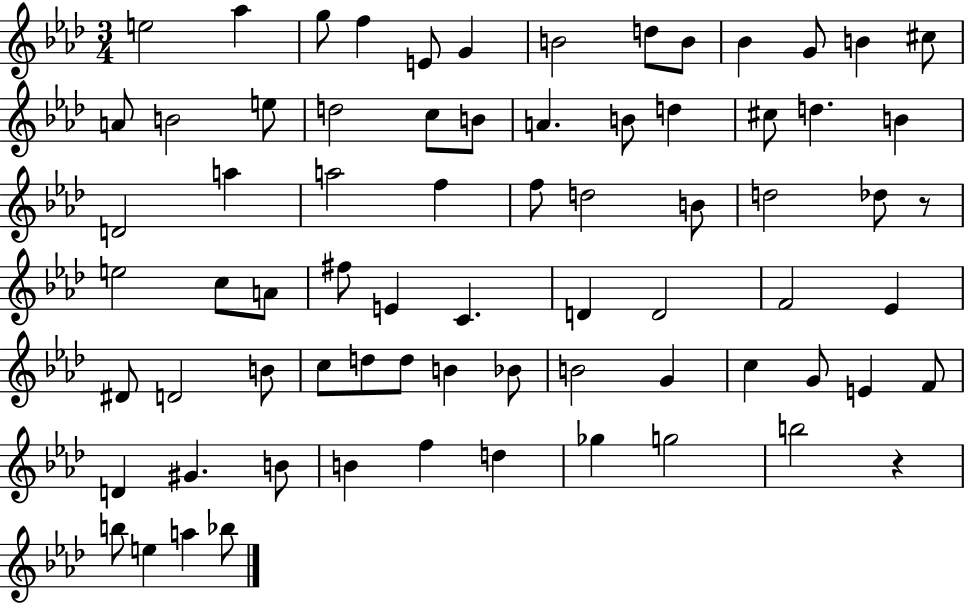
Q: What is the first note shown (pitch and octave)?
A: E5